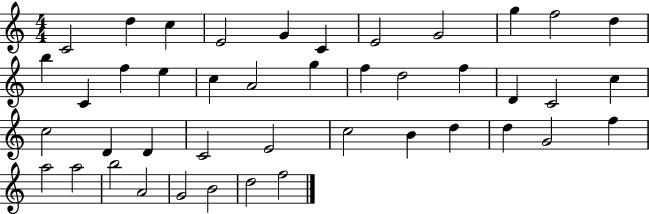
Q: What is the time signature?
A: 4/4